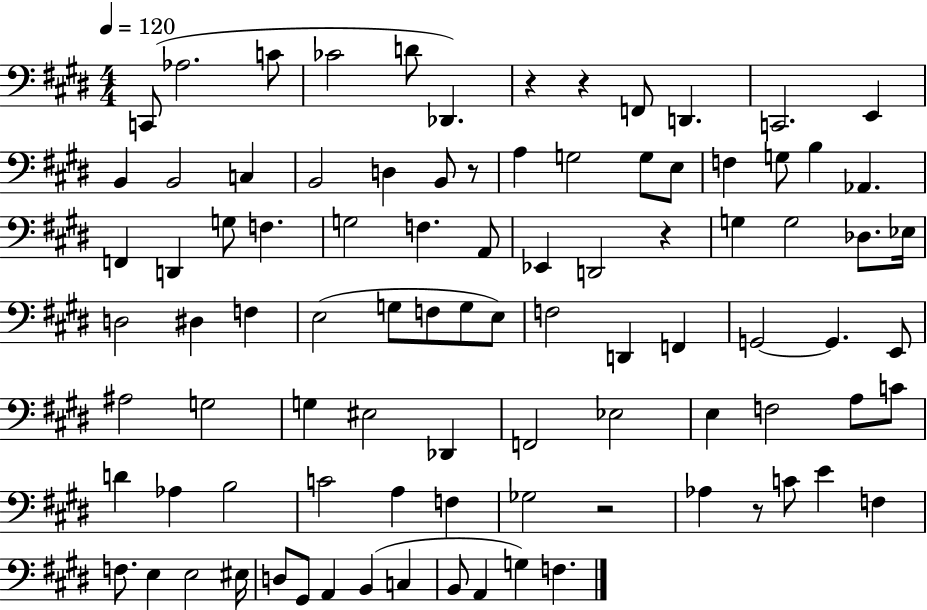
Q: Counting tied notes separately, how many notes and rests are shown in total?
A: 92